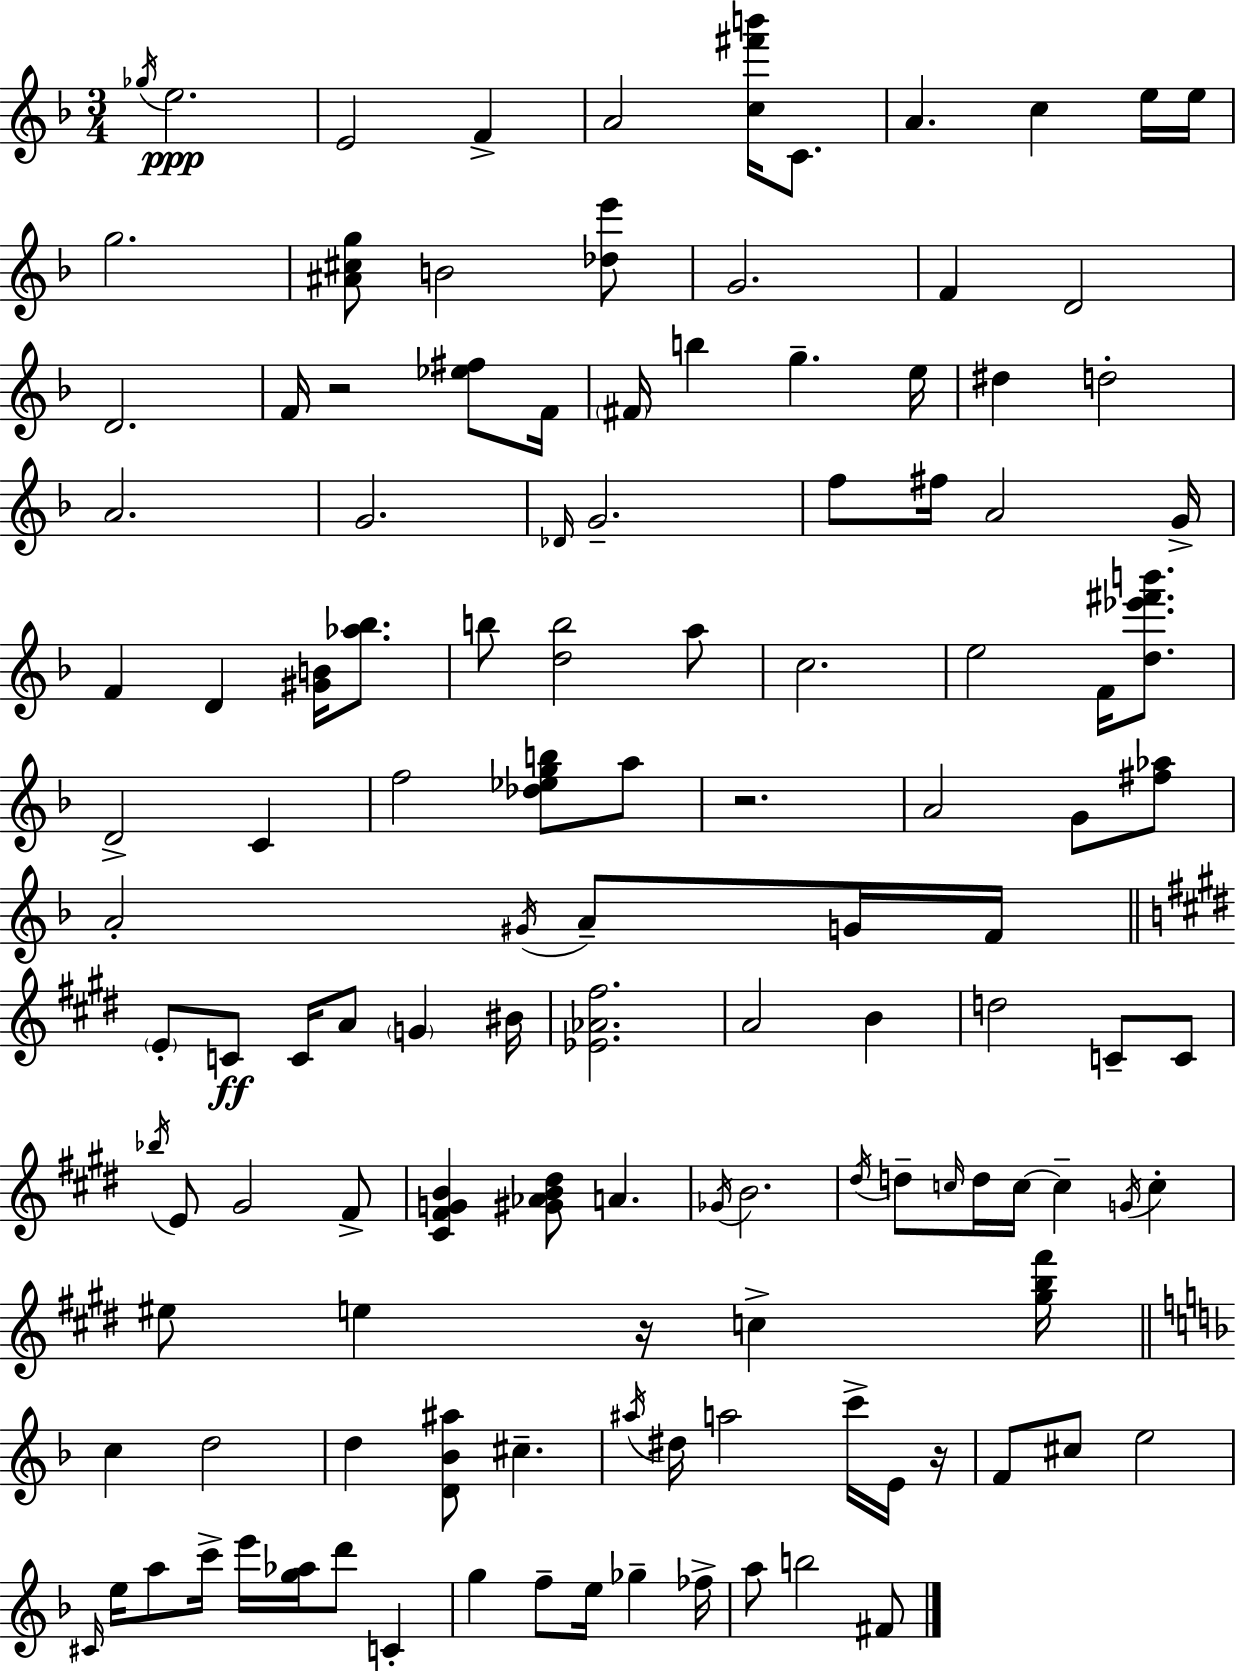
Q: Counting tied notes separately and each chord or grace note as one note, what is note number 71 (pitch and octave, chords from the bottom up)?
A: C4